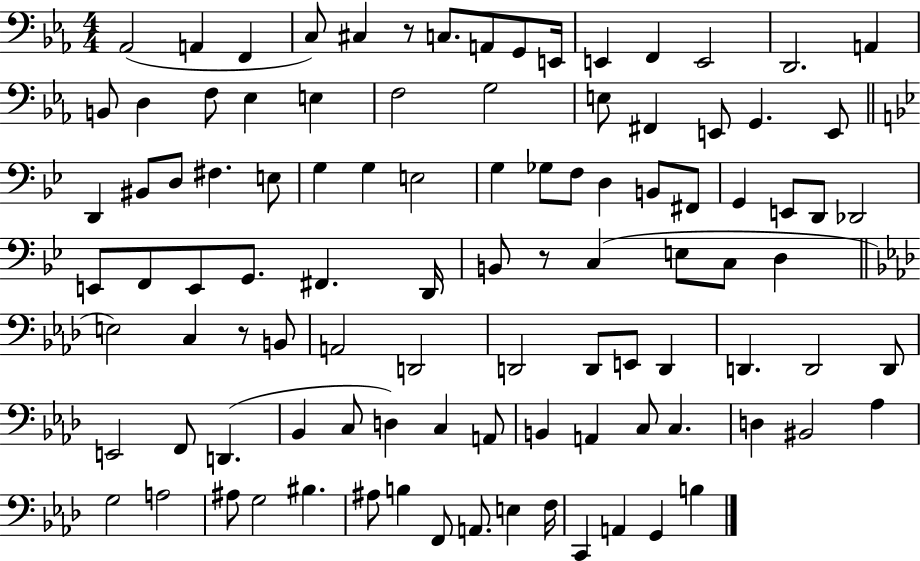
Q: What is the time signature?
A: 4/4